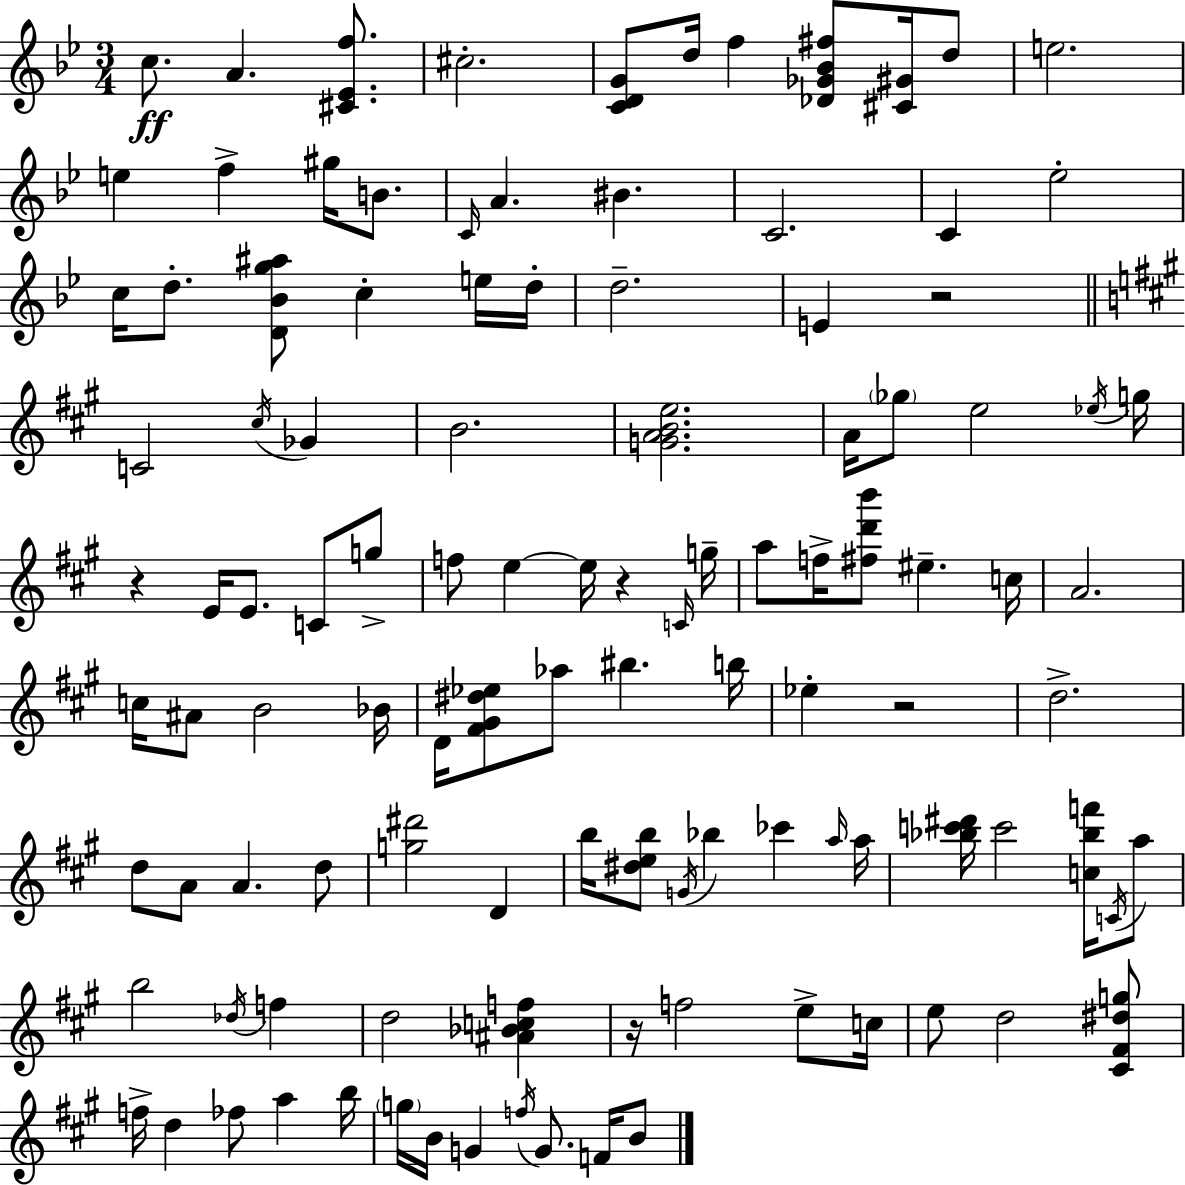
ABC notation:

X:1
T:
M:3/4
L:1/8
K:Gm
!ff!c3/2 A3 [^CEf]3/2 | .^c6 | [CDG] d/2 f2 [_D_GB^f] [^C^G]/2 =d | =e6 |
=e2 !accent!f2 ^g/2 =B3/2 | {C/2} A3 ^B3 | C6 | C2 .e4 |
c/2 .d3/2 [DBg^a] .c2 =e/2 .d/2 | !tenuto!d6 | =E2 z4 ||
K:A
=C4 {/^c/2} _G2 | B6 | [=GABe]6 | A/2 _g e4 {/_e/2} =g/2 |
z2 E/2 E3/2 =C !accent!=g | =f e2- e/2 z2 {=C/2} !tenuto!=g/2 | a !accent!=f/2 [^fd'b'] !tenuto!^e3 =c/2 | A6 |
=c/2 ^A B4 _B/2 | D/2 [FG^d_e] _a ^b3 =b/2 | ._e2 z4 | !accent!d6 |
d A A3 d | [=g^d']4 =D2 | b/2 [^deb] {/=G/2} _b2 _c'2 {a/2} a/2 | [_b=c'^d']/2 =c'4 [=c_b=f']/2 {/=C/2} a |
b4 {/_d/2} =f2 | d4 [^A_B=c=f]2 | z/2 =f4 !accent!e =c/2 | e d4 [CF^d=g] |
!accent!=f/2 d2 _f a2 b/2 | =g/2 B/2 =G2 {/=f/2} =G3/2 =F/2 B |]